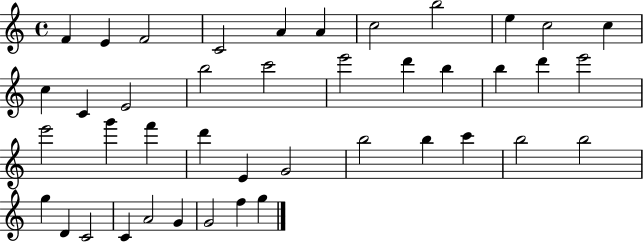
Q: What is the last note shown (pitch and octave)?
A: G5